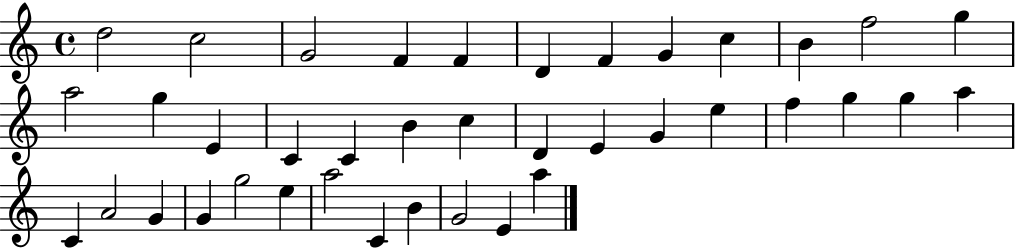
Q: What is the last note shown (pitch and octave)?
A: A5